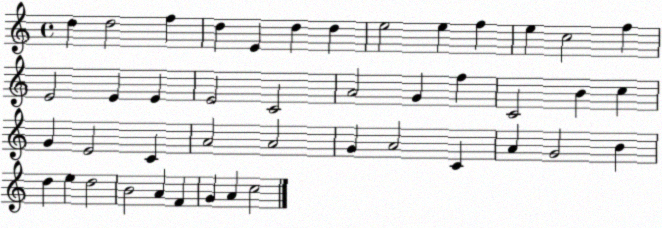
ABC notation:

X:1
T:
M:C
L:1/8
K:C
d2 d4 f2 | d2 E2 d2 d2 | e4 e2 f2 | e2 c4 f2 |
E4 E2 E2 | E4 C4 | A4 G2 f2 | C4 B2 c2 |
G2 E4 C2 | A4 A4 | G2 A4 C2 | A2 G4 B2 |
d2 e2 d4 | B4 A2 F2 | G2 A2 c4 |]